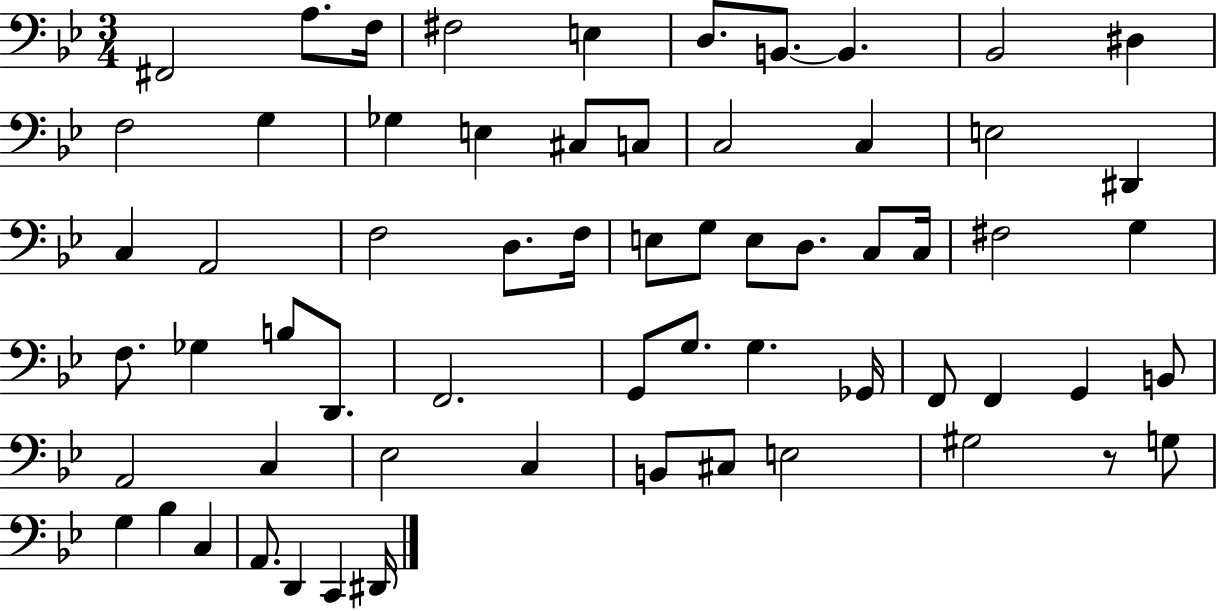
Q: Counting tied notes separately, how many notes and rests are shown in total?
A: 63